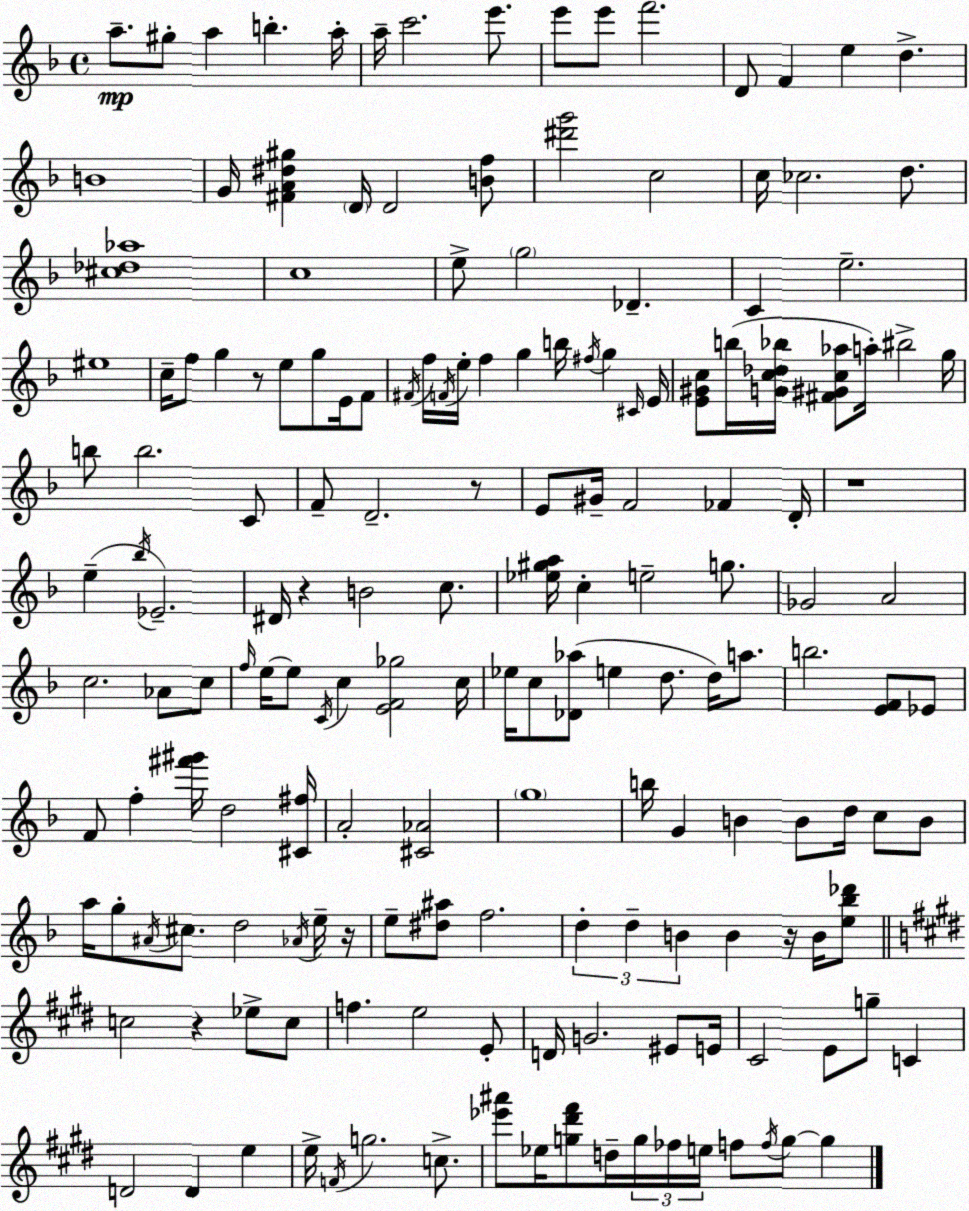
X:1
T:
M:C
L:1/8
K:F
!mp!!tenuto!a3/2 .^g a2 .=b3 .a/2 | !tenuto!a/2 c'6 e'3/2 | e' e' f'6 | D F2 e2 !accent!d3 |
=B8 | G/2 [^FA^d^g]2 =D/2 =D4 [=B=f] | [^d'g']4 c4 | c/2 _c6 d3/2 |
[^c_d_a]8 | c8 | !accent!e g4 !tenuto!_D3 | C2 !tenuto!e6 |
^e8 | !tenuto!c/2 f g2 z e g E/2 F | {/^F/2} =f/2 {/=F/2} .e/2 =f2 g2 =b/2 {/^f/2} g2 {^C/2} E/2 | [E^Gc] (=b/2 [=Gc_d_b]/2 [^F^Gc_a] .=a/2) !accent!^b4 =g/2 |
=b =b6 C | !tenuto!F !tenuto!D6 z | E !tenuto!^G/2 F4 _F2 .D/2 | z8 |
(!tenuto!e2 {/b/2} !tenuto!_E6) | ^D/2 z2 =B4 c3/2 | [_e^ga]/2 .c2 !tenuto!=e4 =g3/2 | _G4 A4 |
c6 _A c | {f/2} e/2- e {/C/2} c2 [EF_g]4 c/2 | _e/2 c ([_D_a] =e2 =d3/2 =d/2) =a3/2 | =b6 [EF] _E |
F .f2 [^f'^g']/2 d4 [^C^f]/2 | .A4 [^C_A]4 | g8 | =b/2 G2 =B2 =B d/2 c =B |
a/2 .g {/^A/2} ^c3/2 d4 {/_A/2} !tenuto!e/2 z/2 | !tenuto!e [^d^a] f6 | (3.d2 !tenuto!d2 =B2 =B2 z/2 =B/2 [e_b_d'] ||
K:E
=c4 z2 !accent!_e =c | =f3 e4 .E | =D/2 =G6 ^E =E/2 | C4 E !tenuto!=g =C2 |
=D4 =D2 e2 | !accent!e/2 {/=F/2} =g6 !accent!=c3/2 | [_e'^a'] _e/2 [=gd'f'] !tenuto!=d/2 (3=g/2 _f/2 =e/2 =f {/=f/2} =g- =g2 |]